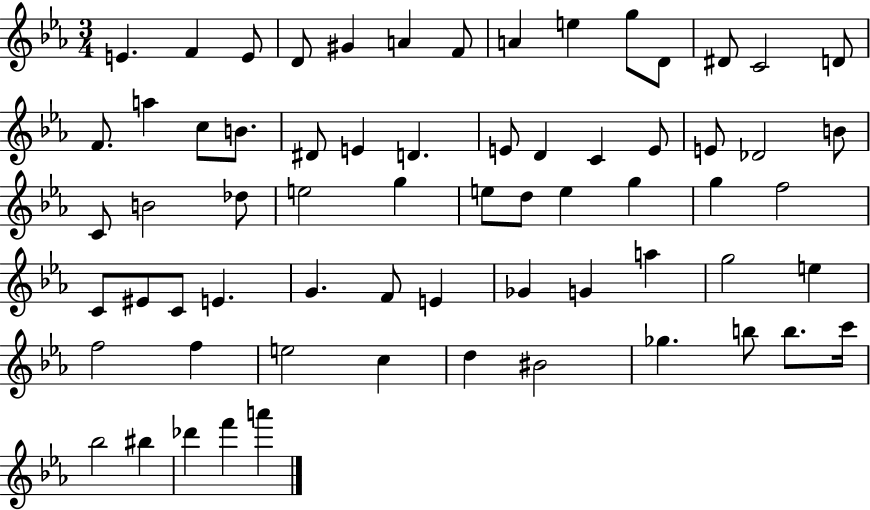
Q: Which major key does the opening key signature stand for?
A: Eb major